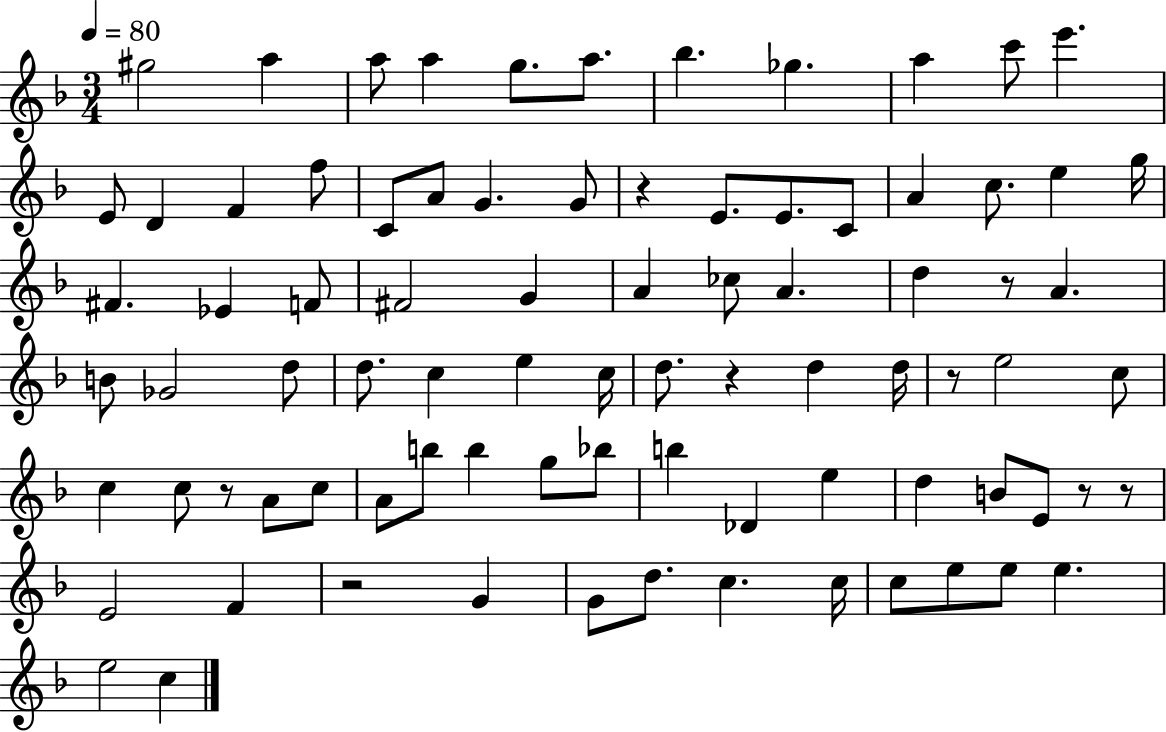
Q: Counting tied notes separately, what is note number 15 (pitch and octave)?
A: F5